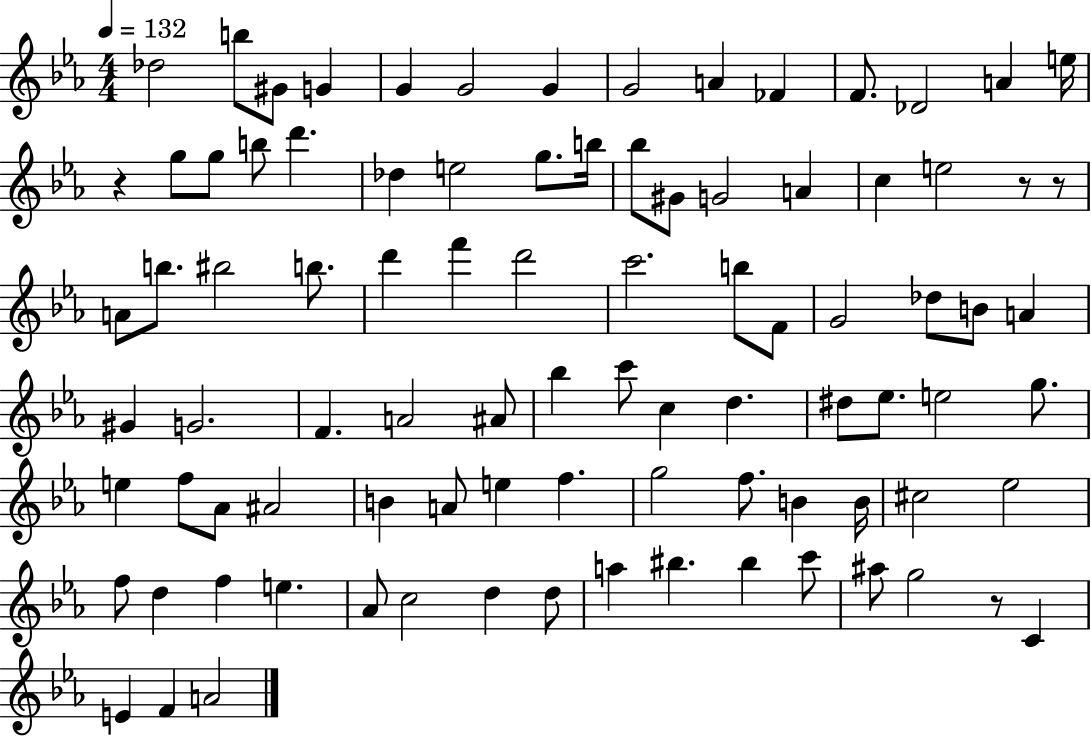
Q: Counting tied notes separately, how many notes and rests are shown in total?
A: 91